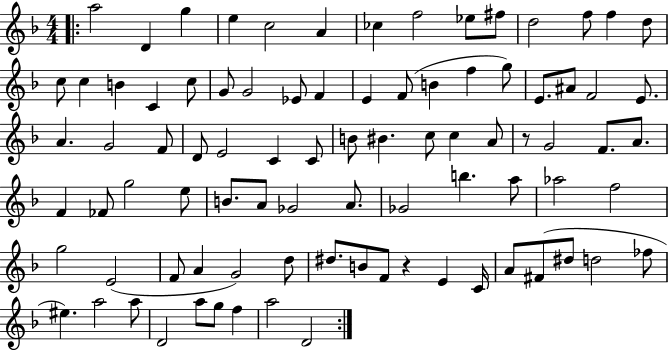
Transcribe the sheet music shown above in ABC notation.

X:1
T:
M:4/4
L:1/8
K:F
|: a4 D2 g2 | e2 c4 A2 | _c2 f4 _e ^f | d4 f f2 d |
c c2 =B2 C2 c | G G4 _E F2 | E2 (F =B2 f2 g) | E3/2 ^A F4 E3/2 |
A3 G4 F | D E4 C2 C | =B ^B3 c c2 A | z G4 F3/2 A3/2 |
F2 _F g4 e | =B3/2 A _G4 A3/2 | _G4 =b3 a | _a4 f4 |
g4 (E4 | F A2 G4) d | ^d3/2 =B F z2 E2 C/2 | A (^F ^d =d4 _f |
^e3) a4 a | D4 a g f2 | a4 D4 :|